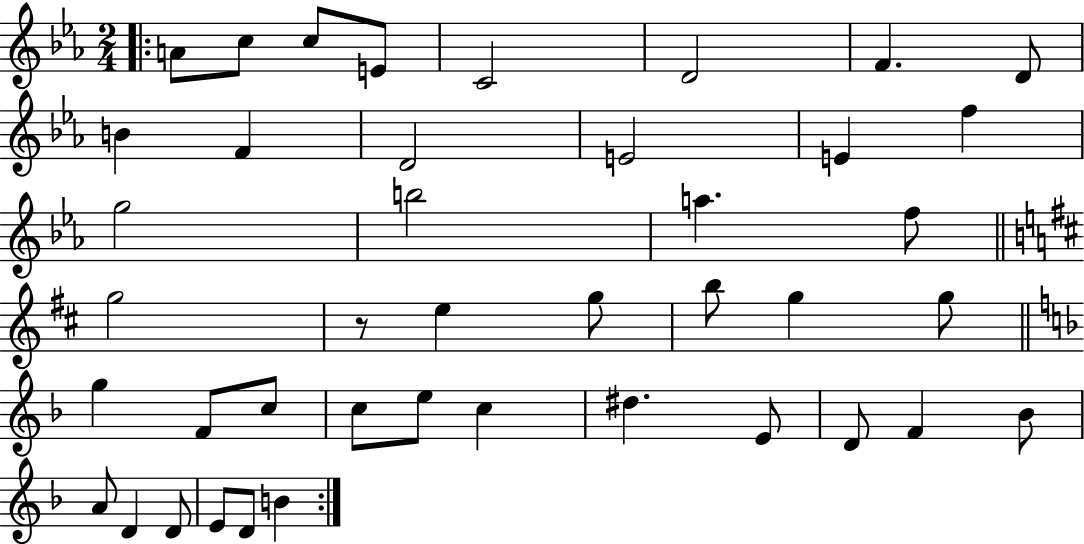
{
  \clef treble
  \numericTimeSignature
  \time 2/4
  \key ees \major
  \repeat volta 2 { \bar ".|:" a'8 c''8 c''8 e'8 | c'2 | d'2 | f'4. d'8 | \break b'4 f'4 | d'2 | e'2 | e'4 f''4 | \break g''2 | b''2 | a''4. f''8 | \bar "||" \break \key d \major g''2 | r8 e''4 g''8 | b''8 g''4 g''8 | \bar "||" \break \key d \minor g''4 f'8 c''8 | c''8 e''8 c''4 | dis''4. e'8 | d'8 f'4 bes'8 | \break a'8 d'4 d'8 | e'8 d'8 b'4 | }
}